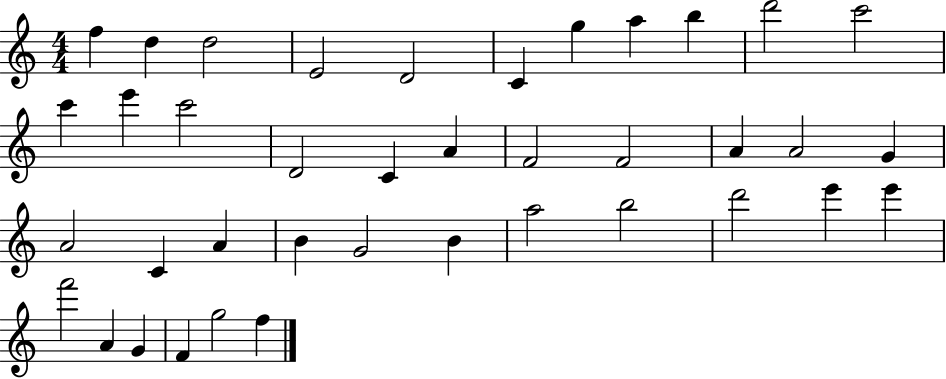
F5/q D5/q D5/h E4/h D4/h C4/q G5/q A5/q B5/q D6/h C6/h C6/q E6/q C6/h D4/h C4/q A4/q F4/h F4/h A4/q A4/h G4/q A4/h C4/q A4/q B4/q G4/h B4/q A5/h B5/h D6/h E6/q E6/q F6/h A4/q G4/q F4/q G5/h F5/q